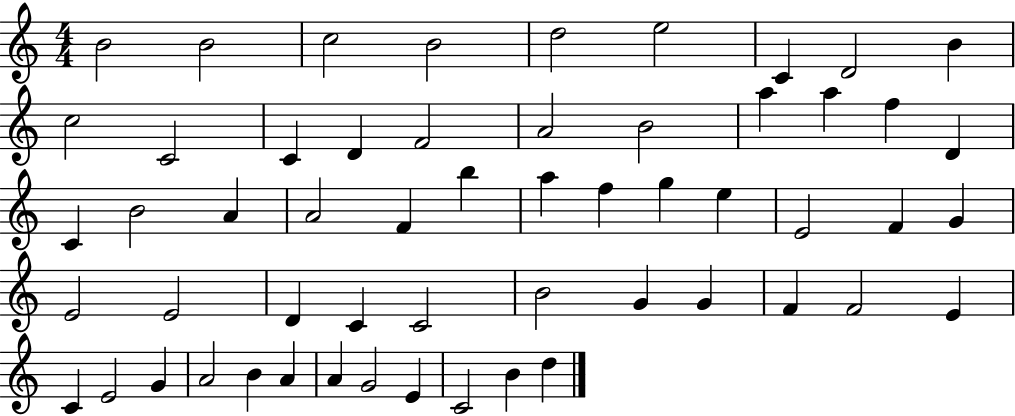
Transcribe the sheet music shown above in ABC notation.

X:1
T:
M:4/4
L:1/8
K:C
B4 B4 | c4 B4 | d4 e4 | C2 D4 B2 |
c4 C4 | C2 D2 F4 | A4 B4 | a2 a2 f2 D2 |
C2 B4 A2 | A4 F2 b2 | a2 f2 g2 e2 | E4 F2 G2 |
E4 E4 | D2 C2 C4 | B4 G2 G2 | F2 F4 E2 |
C2 E4 G2 | A4 B2 A2 | A2 G4 E2 | C4 B2 d2 |]